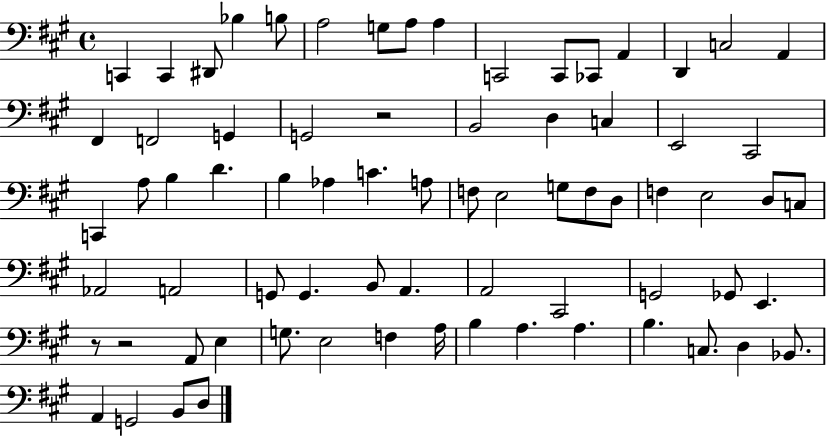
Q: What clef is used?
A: bass